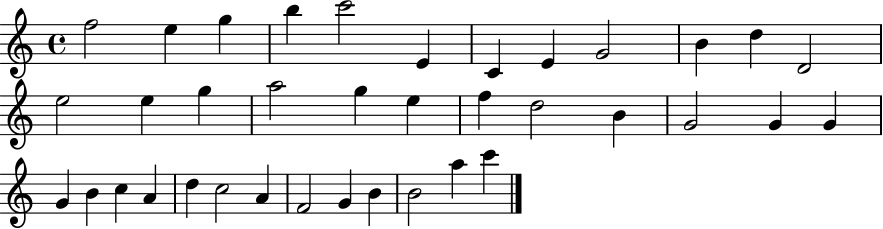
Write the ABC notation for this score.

X:1
T:
M:C
L:1/8
K:C
f4 e2 g2 | b2 c'4 E2 | C2 E2 G4 | B2 d2 D4 |
e4 e2 g2 | a4 g2 e2 | f2 d4 B2 | G4 G2 G2 |
G2 B2 c2 A2 | d2 c4 A2 | F4 G2 B2 | B4 a2 c'2 |]